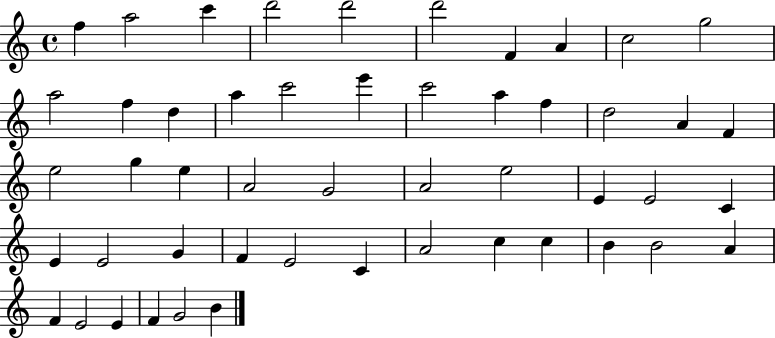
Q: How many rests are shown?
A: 0